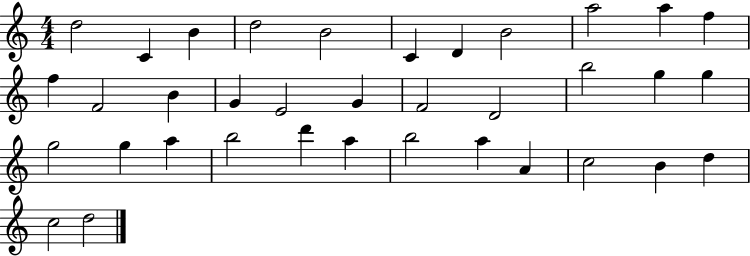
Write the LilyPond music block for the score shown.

{
  \clef treble
  \numericTimeSignature
  \time 4/4
  \key c \major
  d''2 c'4 b'4 | d''2 b'2 | c'4 d'4 b'2 | a''2 a''4 f''4 | \break f''4 f'2 b'4 | g'4 e'2 g'4 | f'2 d'2 | b''2 g''4 g''4 | \break g''2 g''4 a''4 | b''2 d'''4 a''4 | b''2 a''4 a'4 | c''2 b'4 d''4 | \break c''2 d''2 | \bar "|."
}